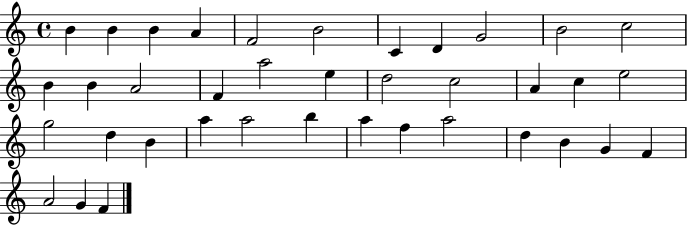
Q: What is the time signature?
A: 4/4